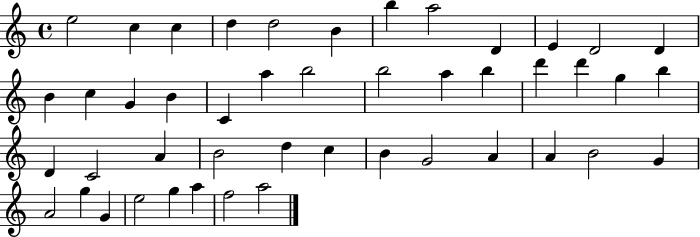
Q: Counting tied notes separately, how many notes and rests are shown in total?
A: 46